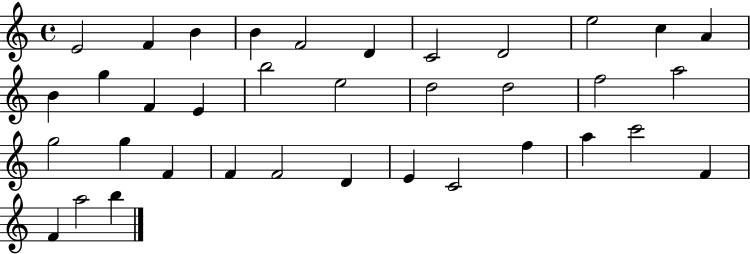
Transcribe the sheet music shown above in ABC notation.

X:1
T:
M:C
L:1/8
K:C
E4 F2 B2 | B2 F4 D2 | C4 D4 | e4 c2 A2 |
B2 g2 F2 E2 | b4 e4 | d4 d4 | f4 a4 |
g4 g2 F2 | F2 F4 D2 | E2 C4 f2 | a2 c'4 F2 |
F2 a4 b2 |]